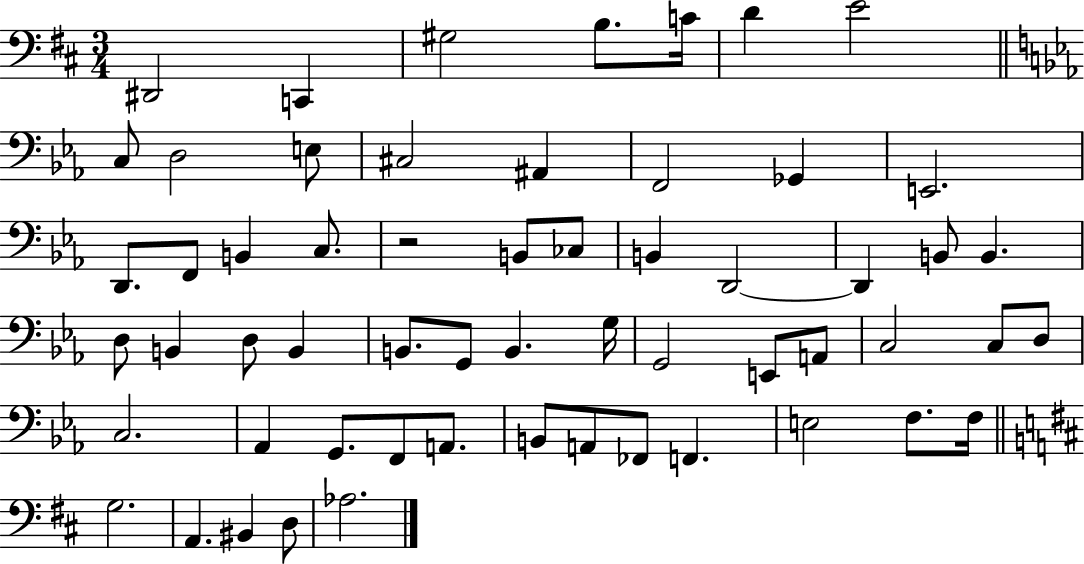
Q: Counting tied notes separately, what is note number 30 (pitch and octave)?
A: B2